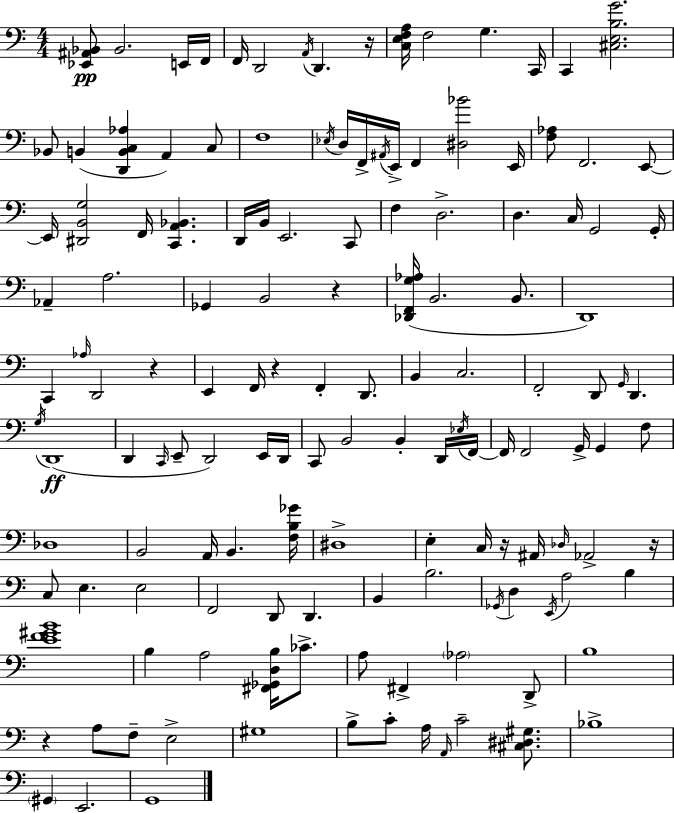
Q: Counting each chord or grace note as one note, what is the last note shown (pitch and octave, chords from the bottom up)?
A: G2